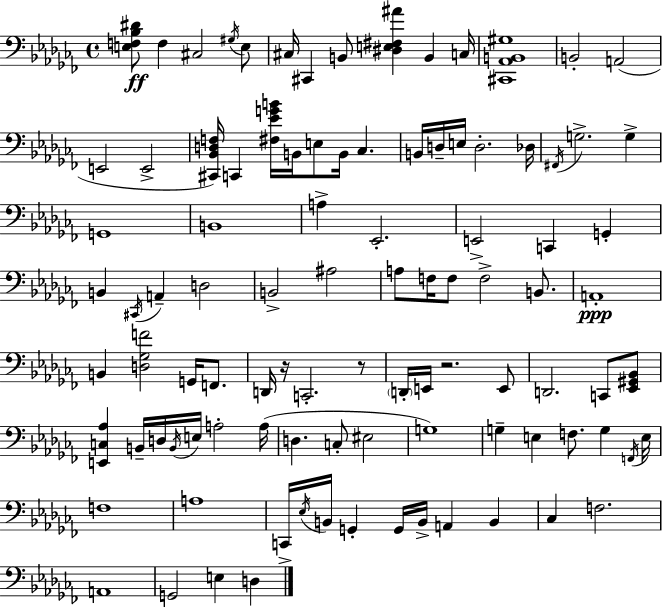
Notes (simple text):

[E3,F3,Bb3,D#4]/e F3/q C#3/h {G#3/s} E3/e C#3/s C#2/q B2/e [D#3,E3,F#3,A#4]/q B2/q C3/s [C#2,Ab2,B2,G#3]/w B2/h A2/h E2/h E2/h [C#2,Bb2,D3,F3]/s C2/q [F#3,Eb4,G4,B4]/s B2/s E3/e B2/s Cb3/q. B2/s D3/s E3/s D3/h. Db3/s {F#2/s} G3/h. G3/q G2/w B2/w A3/q Eb2/h. E2/h C2/q G2/q B2/q {C#2/s} A2/q D3/h B2/h A#3/h A3/e F3/s F3/e F3/h B2/e. A2/w B2/q [D3,Gb3,F4]/h G2/s F2/e. D2/s R/s C2/h. R/e D2/s E2/s R/h. E2/e D2/h. C2/e [Eb2,G#2,Bb2]/e [E2,C3,Ab3]/q B2/s D3/s {B2/s} E3/s A3/h A3/s D3/q. C3/e E#3/h G3/w G3/q E3/q F3/e. G3/q {F2/s} E3/s F3/w A3/w C2/s {Eb3/s} B2/s G2/q G2/s B2/s A2/q B2/q Cb3/q F3/h. A2/w G2/h E3/q D3/q